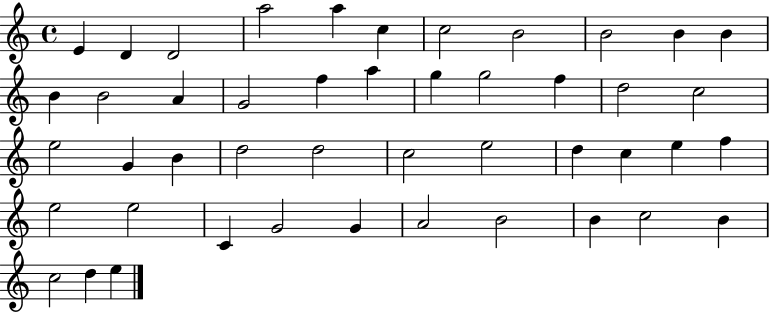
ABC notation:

X:1
T:
M:C
L:1/8
K:C
E2 D2 D4 | a4 a2 c2 | c4 B4 | B4 B2 B2 |
B2 B4 A2 | G4 f2 a2 | g2 g4 f2 | d4 c4 |
e4 G2 B2 | d4 d4 | c4 e4 | d2 c2 e2 f2 |
e4 e4 | C2 G4 G2 | A4 B4 | B2 c4 B2 |
c4 d2 e2 |]